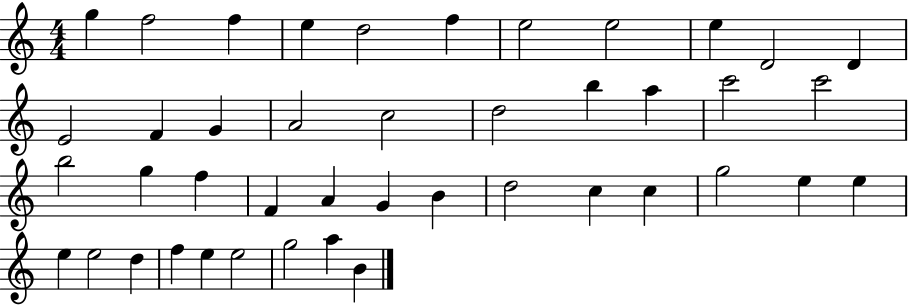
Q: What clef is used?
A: treble